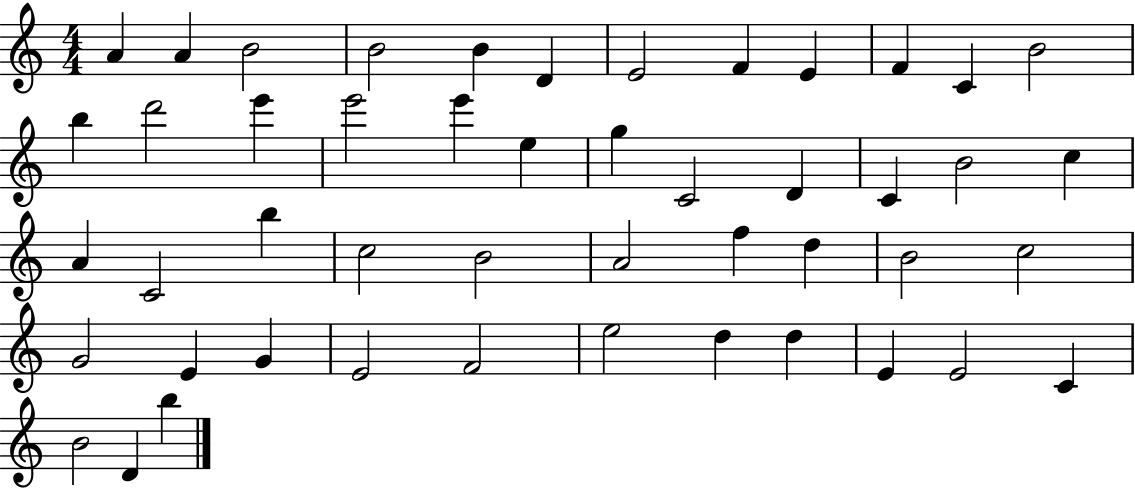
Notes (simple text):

A4/q A4/q B4/h B4/h B4/q D4/q E4/h F4/q E4/q F4/q C4/q B4/h B5/q D6/h E6/q E6/h E6/q E5/q G5/q C4/h D4/q C4/q B4/h C5/q A4/q C4/h B5/q C5/h B4/h A4/h F5/q D5/q B4/h C5/h G4/h E4/q G4/q E4/h F4/h E5/h D5/q D5/q E4/q E4/h C4/q B4/h D4/q B5/q